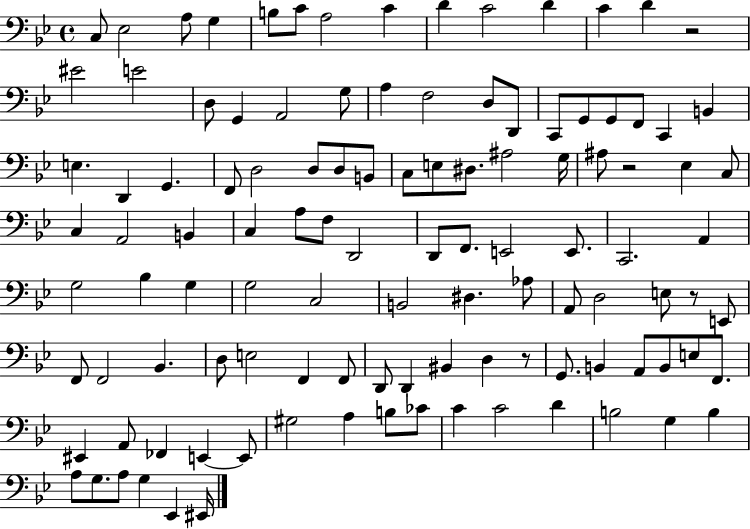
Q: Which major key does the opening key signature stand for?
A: Bb major